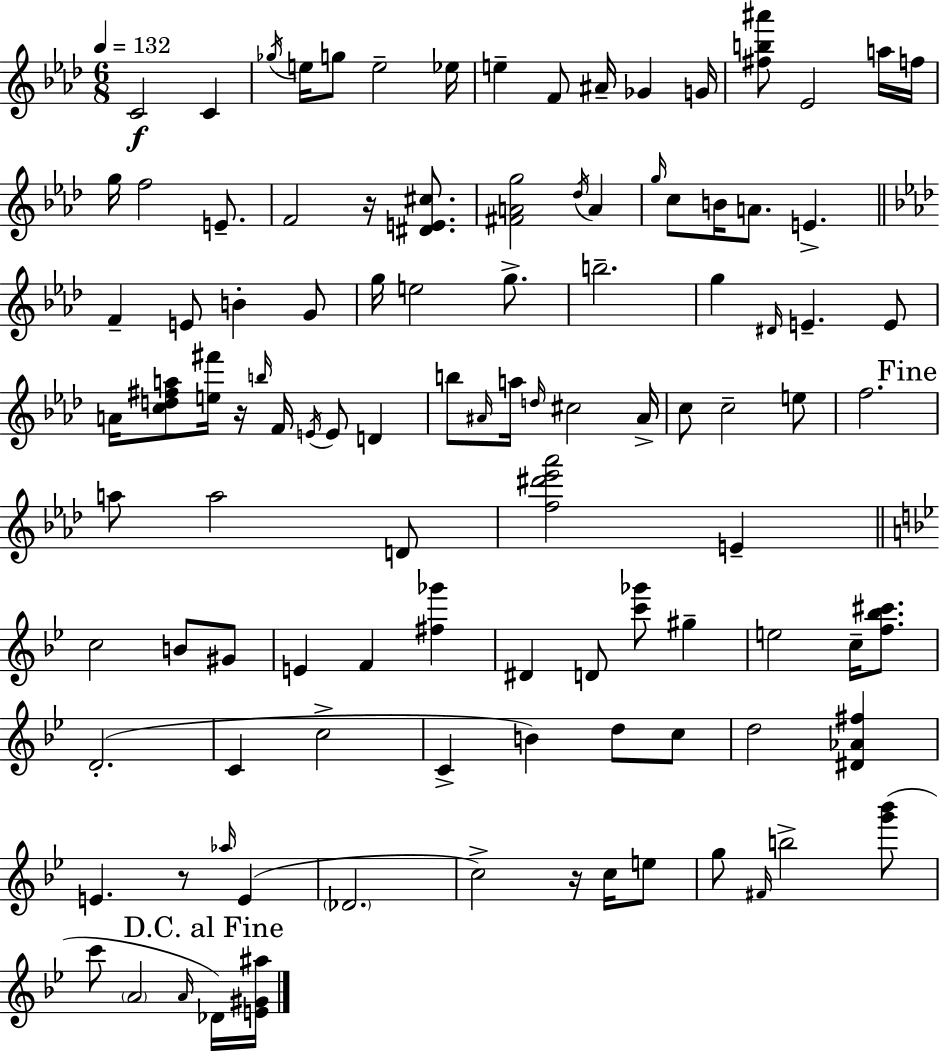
X:1
T:
M:6/8
L:1/8
Q:1/4=132
K:Ab
!f!C4 C2 | {/_g/2} =e/2 =g !tenuto!=e4 _e/2 | !tenuto!=e2 F !tenuto!^A/2 _G2 =G/2 | [^f=b^a'] E4 =a/2 =f/2 |
g/2 f4 !tenuto!=E3/2 | F4 z/2 [^D=E^c]3/2 | [^F=Ag]4 {/d/2} =A2 | {g/2} c =B/2 =A3/2 !accent!=E3 ||
K:Ab
!tenuto!F2 =E .=B2 G | g/2 =e4 !accent!g3/2 | !tenuto!=b6 | g2 {^D/2} !tenuto!=E3 =E |
=A/2 [c=d^f=a] [=e^f']/2 z/2 {=b/2} =F/2 {/=E/2} =E =D2 | =b {^A/2} =a/2 {=d/2} ^c4 !accent!^A/2 | c !tenuto!c4 =e | f6 "^Fine"|
=a =a4 =D | [f^d'e'a']4 !tenuto!=E2 ||
K:Gm
c4 =B ^G | =E2 F2 [^f_g']2 | ^D2 =D [c'_g'] !tenuto!^g2 | =e4 !tenuto!c/2 [fb^c']3/2 |
(.D6 | C2 !accent!c4 | !accent!C2 =B2) d c | d4 [^D_A^f]2 |
=E3 z {_a/2} (=E2 | _D6 | !accent!c4) z/2 c/2 =e | g {^F/2} !accent!=b4 ([g'_b'] |
c' A4 {A/2} _D/2) [=E^G^a]/2 "^D.C. al Fine"|]